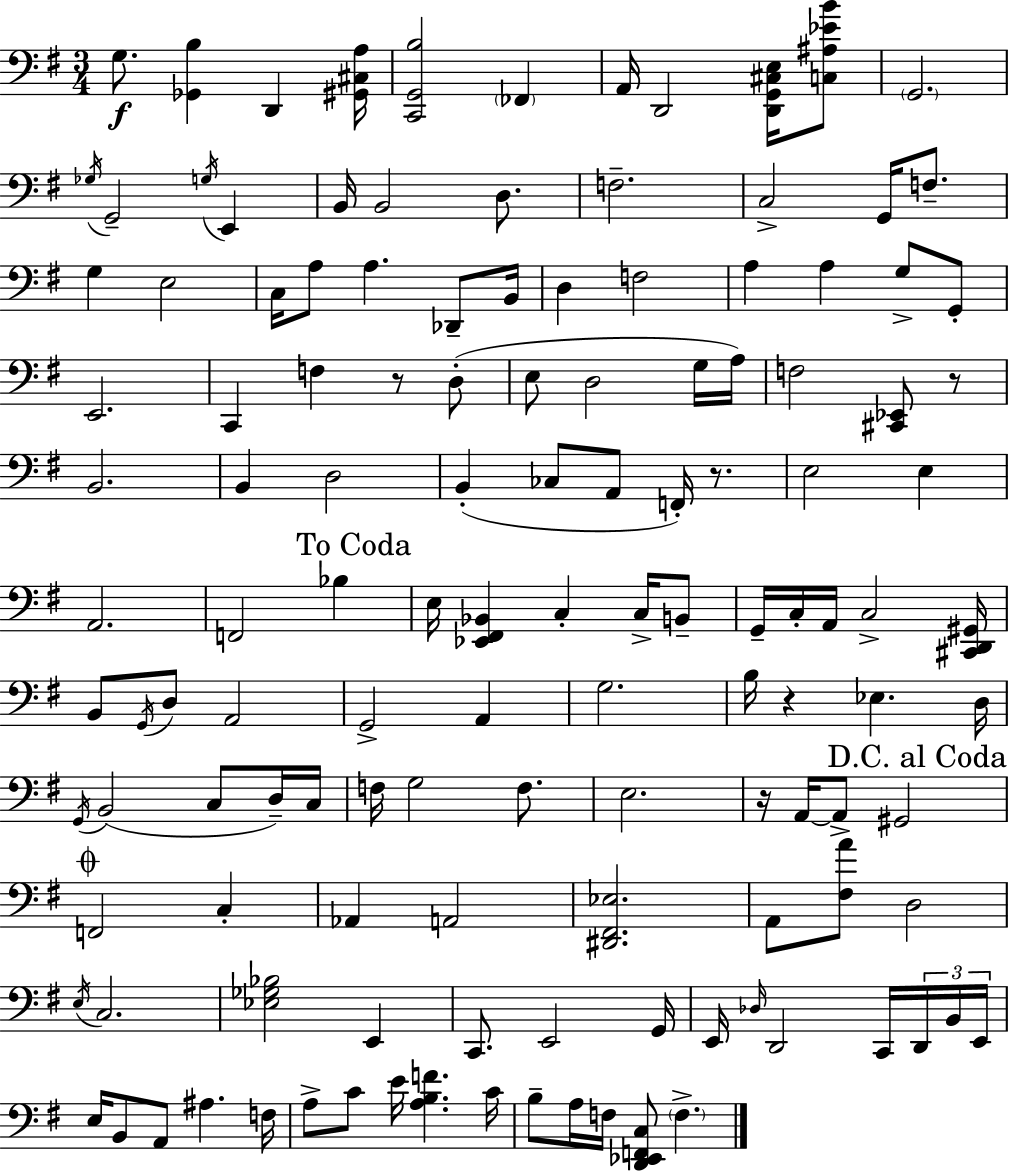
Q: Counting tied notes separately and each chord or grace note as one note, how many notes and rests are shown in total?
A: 131